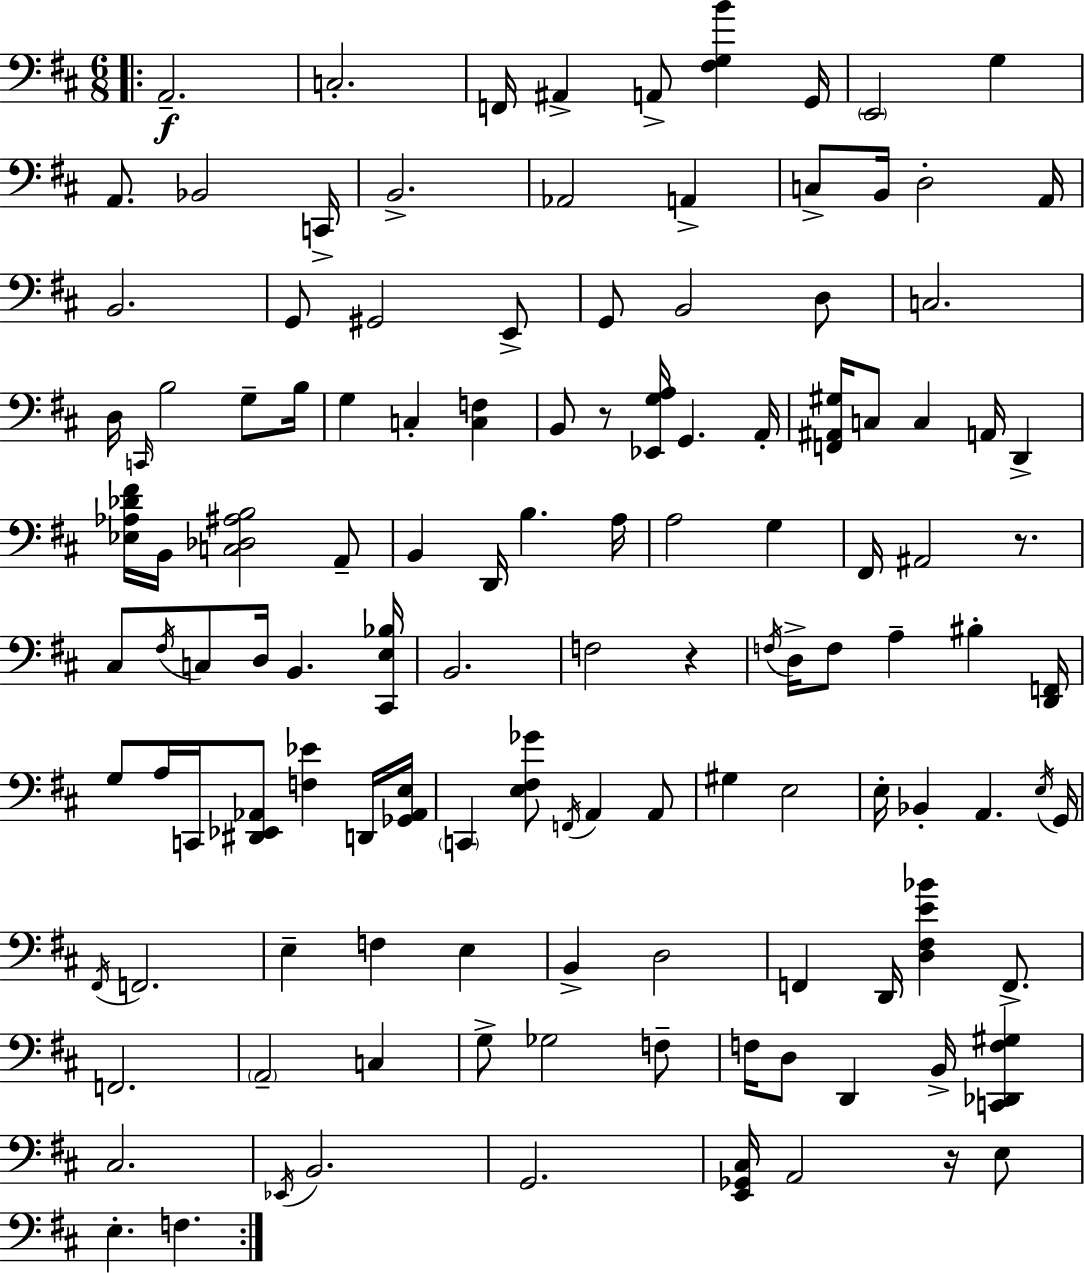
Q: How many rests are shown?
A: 4